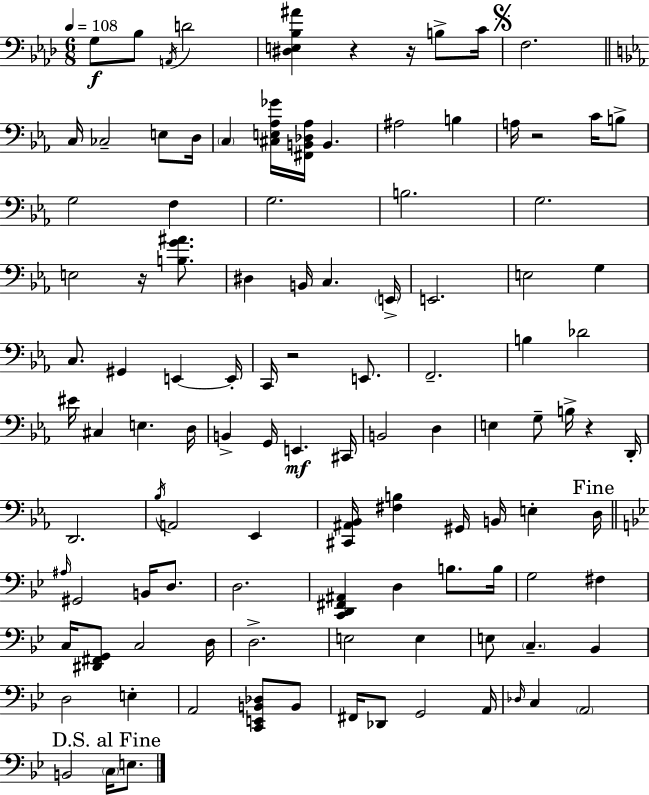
G3/e Bb3/e {A2/s} D4/h [D#3,E3,Bb3,A#4]/q R/q R/s B3/e C4/s F3/h. C3/s Cb3/h E3/e D3/s C3/q [C#3,E3,Ab3,Gb4]/s [F#2,B2,Db3,Ab3]/s B2/q. A#3/h B3/q A3/s R/h C4/s B3/e G3/h F3/q G3/h. B3/h. G3/h. E3/h R/s [B3,G4,A#4]/e. D#3/q B2/s C3/q. E2/s E2/h. E3/h G3/q C3/e. G#2/q E2/q E2/s C2/s R/h E2/e. F2/h. B3/q Db4/h E#4/s C#3/q E3/q. D3/s B2/q G2/s E2/q. C#2/s B2/h D3/q E3/q G3/e B3/s R/q D2/s D2/h. {Bb3/s} A2/h Eb2/q [C#2,A#2,Bb2]/s [F#3,B3]/q G#2/s B2/s E3/q D3/s {A#3/s} G#2/h B2/s D3/e. D3/h. [C2,D2,F#2,A#2]/q D3/q B3/e. B3/s G3/h F#3/q C3/s [D#2,F#2,G2]/e C3/h D3/s D3/h. E3/h E3/q E3/e C3/q. Bb2/q D3/h E3/q A2/h [C2,E2,B2,Db3]/e B2/e F#2/s Db2/e G2/h A2/s {Db3/s} C3/q A2/h B2/h C3/s E3/e.